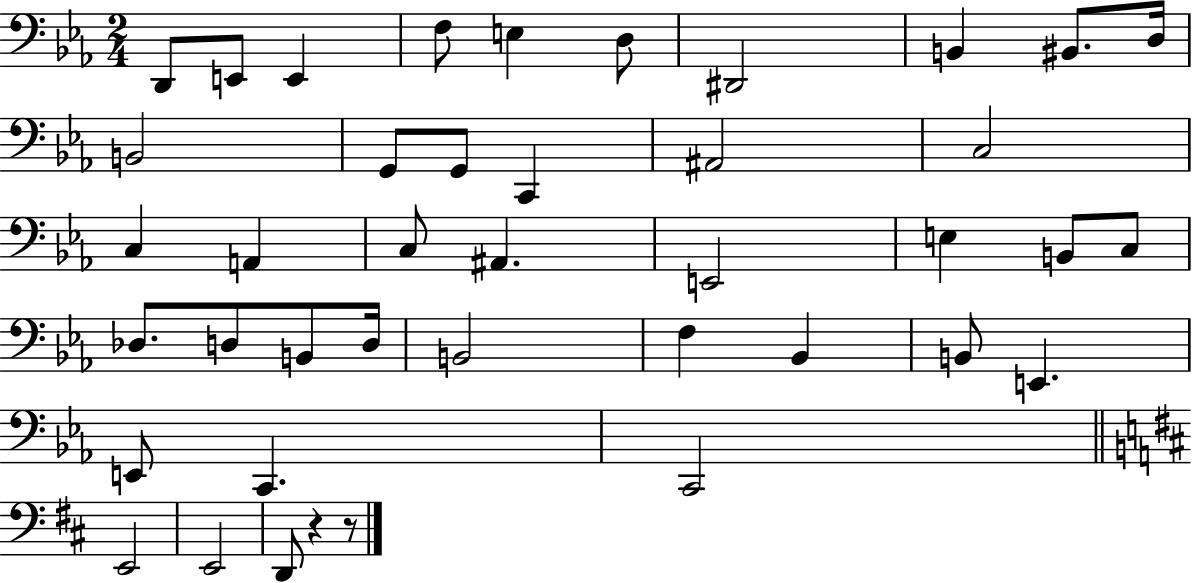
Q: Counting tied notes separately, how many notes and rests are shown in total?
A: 41